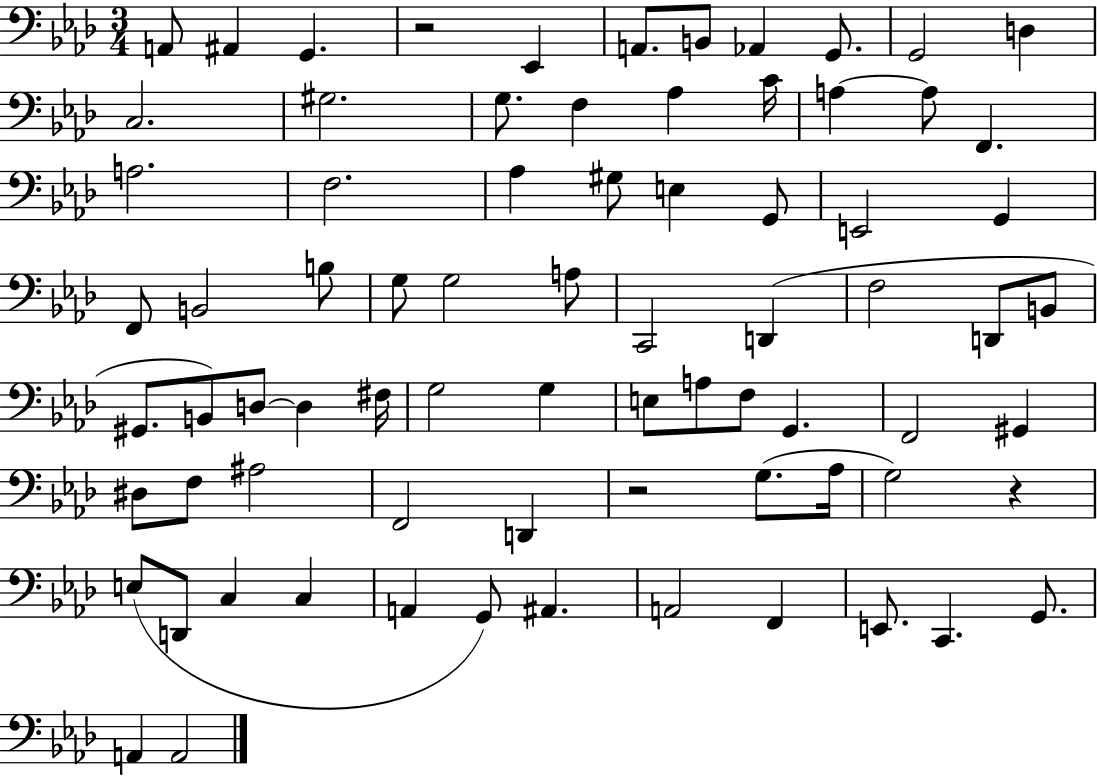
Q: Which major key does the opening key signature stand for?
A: Ab major